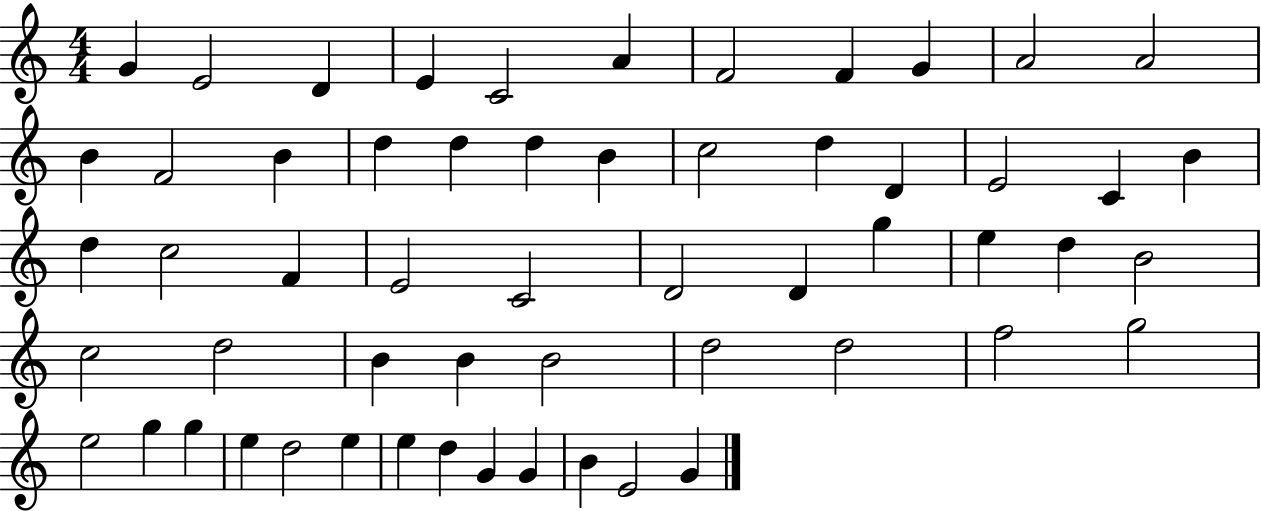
{
  \clef treble
  \numericTimeSignature
  \time 4/4
  \key c \major
  g'4 e'2 d'4 | e'4 c'2 a'4 | f'2 f'4 g'4 | a'2 a'2 | \break b'4 f'2 b'4 | d''4 d''4 d''4 b'4 | c''2 d''4 d'4 | e'2 c'4 b'4 | \break d''4 c''2 f'4 | e'2 c'2 | d'2 d'4 g''4 | e''4 d''4 b'2 | \break c''2 d''2 | b'4 b'4 b'2 | d''2 d''2 | f''2 g''2 | \break e''2 g''4 g''4 | e''4 d''2 e''4 | e''4 d''4 g'4 g'4 | b'4 e'2 g'4 | \break \bar "|."
}